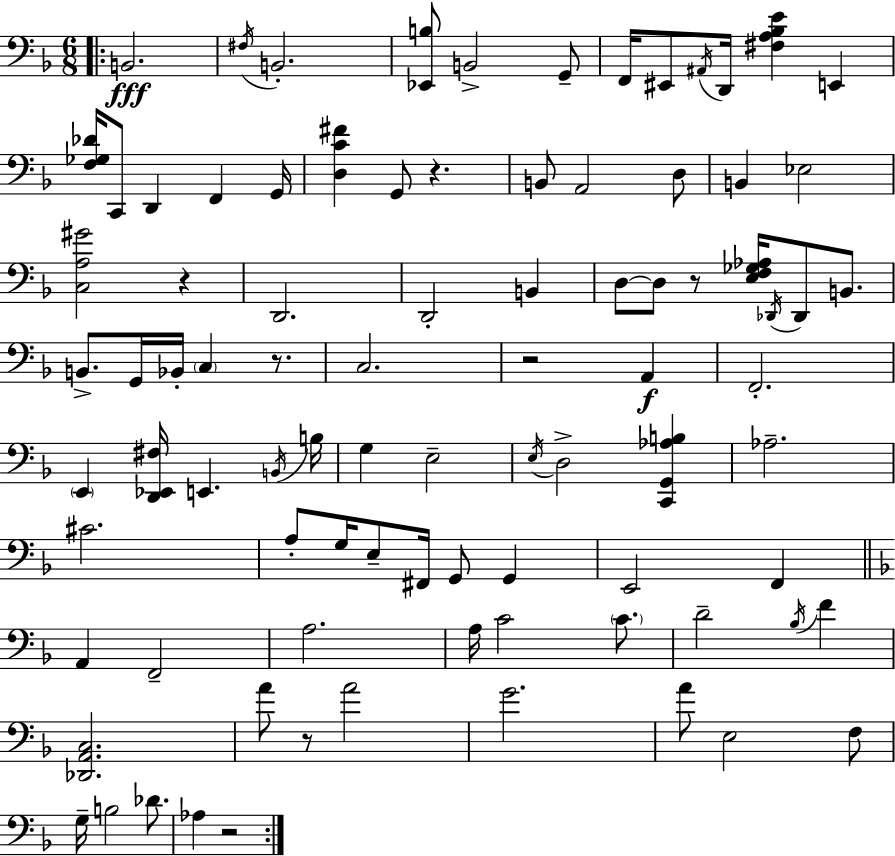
{
  \clef bass
  \numericTimeSignature
  \time 6/8
  \key f \major
  \repeat volta 2 { \bar ".|:" b,2.\fff | \acciaccatura { fis16 } b,2.-. | <ees, b>8 b,2-> g,8-- | f,16 eis,8 \acciaccatura { ais,16 } d,16 <fis a bes e'>4 e,4 | \break <f ges des'>16 c,8 d,4 f,4 g,16 | <d c' fis'>4 g,8 r4. | b,8 a,2 d8 | b,4 ees2 | \break <c a gis'>2 r4 | d,2. | d,2-. b,4 | d8~ d8 r8 <e f ges aes>16 \acciaccatura { des,16 } des,8 b,8. | \break b,8.-> g,16 bes,16-. \parenthesize c4 r8. | c2. | r2 a,4\f | f,2.-. | \break \parenthesize e,4 <d, ees, fis>16 e,4. \acciaccatura { b,16 } b16 | g4 e2-- | \acciaccatura { e16 } d2-> <c, g, aes b>4 | aes2.-- | \break cis'2. | a8-. g16 e8-- fis,16 g,8 g,4 | e,2 f,4 | \bar "||" \break \key f \major a,4 f,2-- | a2. | a16 c'2 \parenthesize c'8. | d'2-- \acciaccatura { bes16 } f'4 | \break <des, a, c>2. | a'8 r8 a'2 | g'2. | a'8 e2 f8 | \break g16-- b2 des'8. | aes4 r2 | }
}